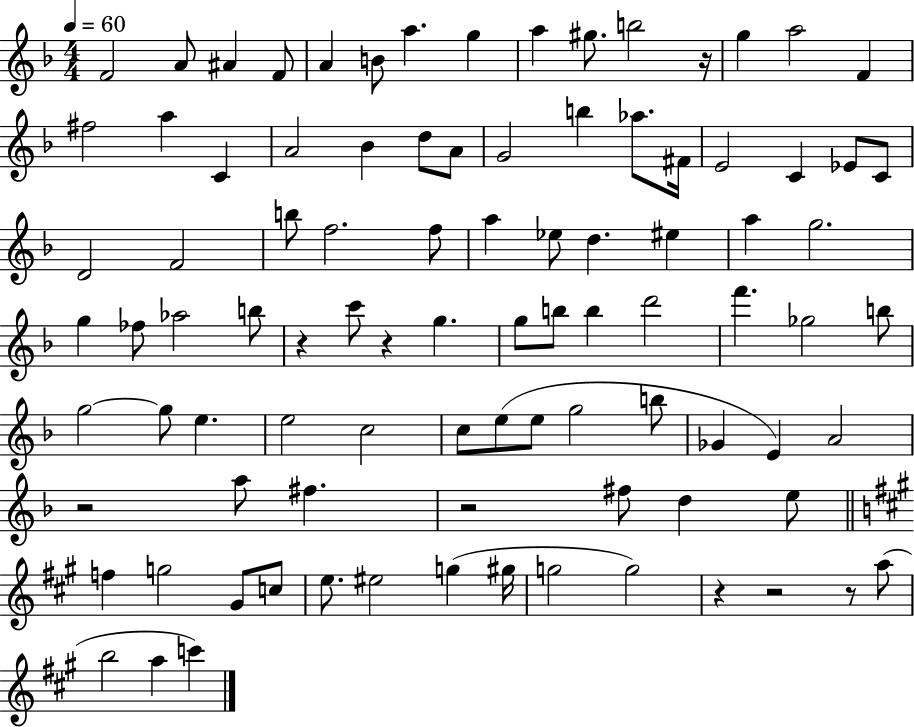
X:1
T:
M:4/4
L:1/8
Q:1/4=60
K:F
F4 A ^A2 F | A2 =B a3 g2 | a2 ^g3/2 =b4 z/2 | g2 a4 F2 |
^f4 a2 C2 | A4 B2 d A | G4 =b2 _a3/2 ^F/2 | E4 C2 _E C |
D4 F4 | =b f6 f | a2 _e d3 ^e2 | a2 g6 |
g2 _f _a4 =b | z2 c' z2 g3 | g =b =b2 d'4 | f'3 _g4 =b |
g4- g e3 | e4 c4 | c (e e g4 =b | _G2 E2) A4 |
z4 a ^f3 | z4 ^f d2 e ||
K:A
=f2 =g4 ^G =c | e3/2 ^e4 (=g2 ^g/2 | =g4 =g4) | z2 z4 z (a |
b4 a2 =c'2) |]